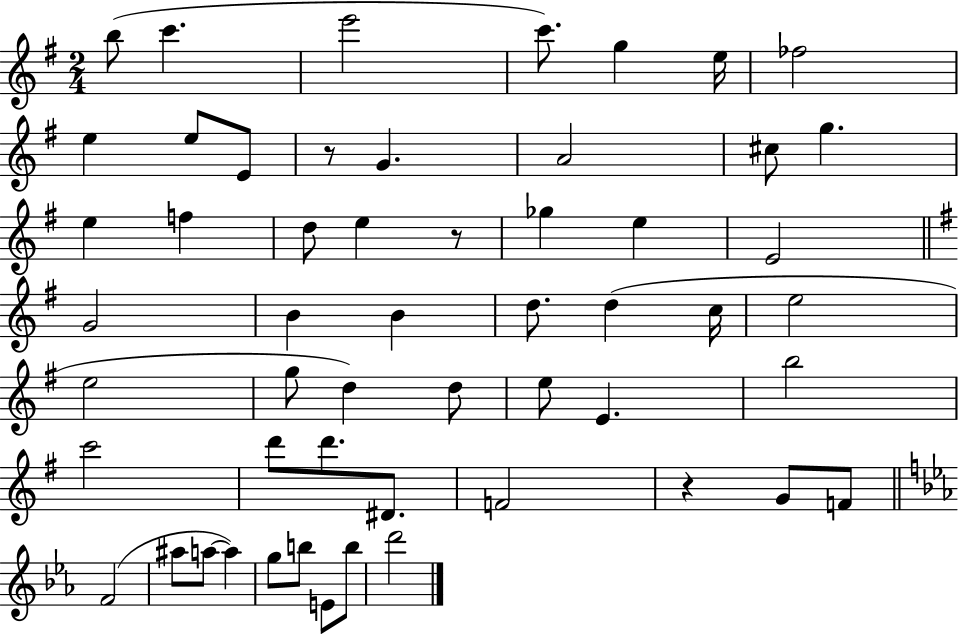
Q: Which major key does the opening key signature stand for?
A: G major